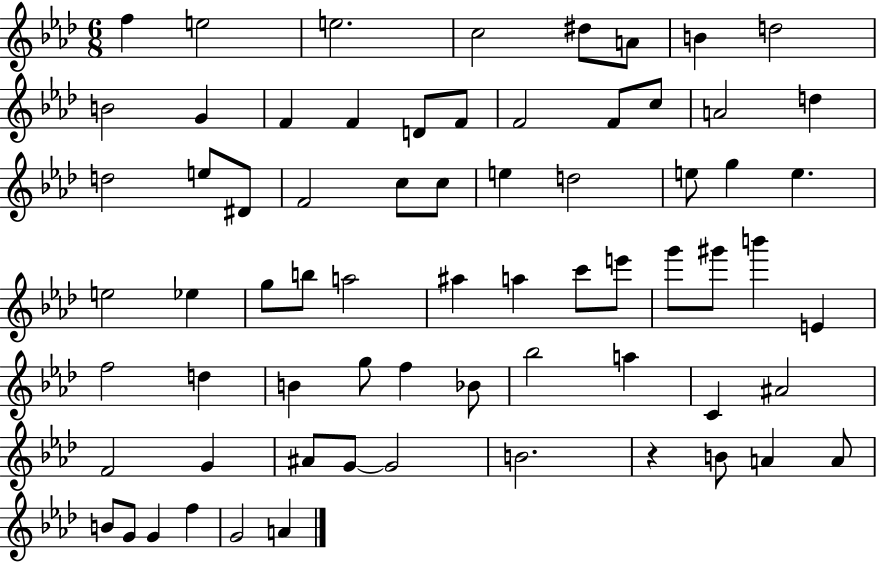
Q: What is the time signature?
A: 6/8